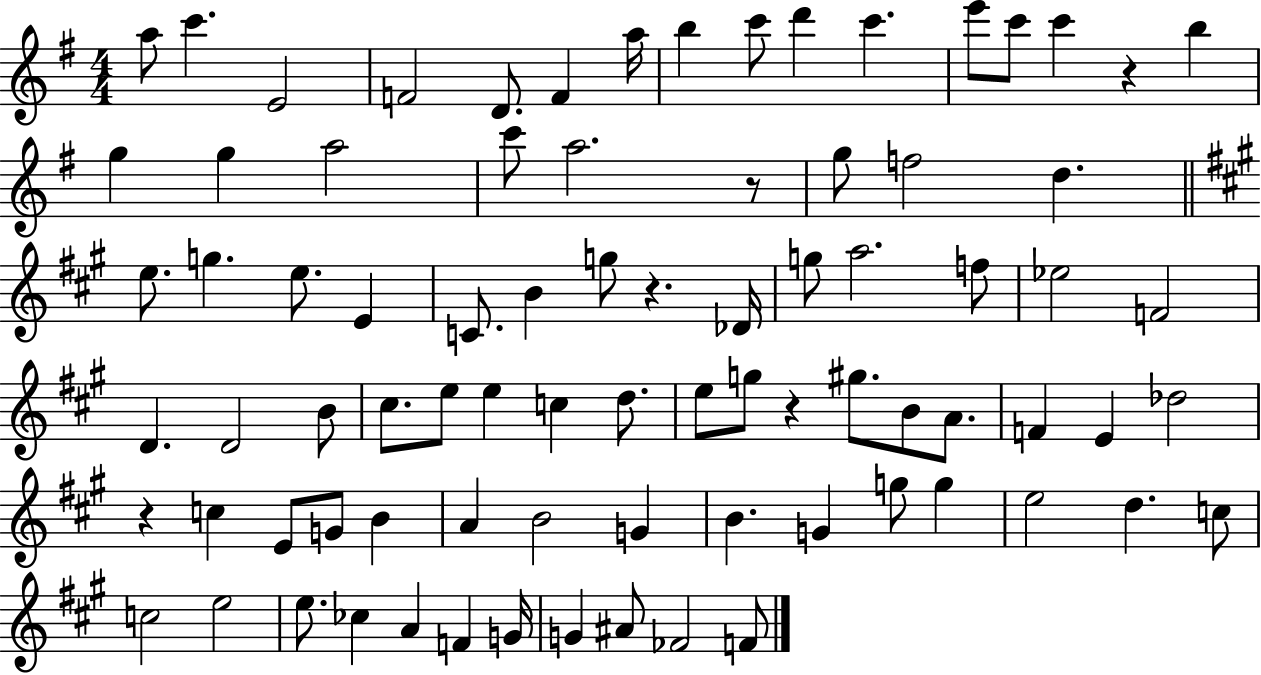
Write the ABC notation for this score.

X:1
T:
M:4/4
L:1/8
K:G
a c'3 E4 | =F4 D3/2 =F2 a/2 | b2 c' d'2 c'3 | e' c' c'2 z2 b2 |
g2 g2 a4 | c' a6 z | g =f4 d3 ||
K:A
e3/2 =g3 e3/2 E2 | =C3/2 B2 =g z3 _D/2 | =g a6 =f | _e4 =F4 |
D3 D4 B | c3/2 e e2 =c2 d3/2 | e =g z2 ^g3/2 B A3/2 | =F2 E2 _d4 |
z2 =c2 E =G B2 | A2 B4 =G2 | B3 =G2 =g =g2 | e4 d3 =c |
=c4 e4 | e3/2 _c2 A2 =F2 =G/2 | =G2 ^A _F4 =F |]